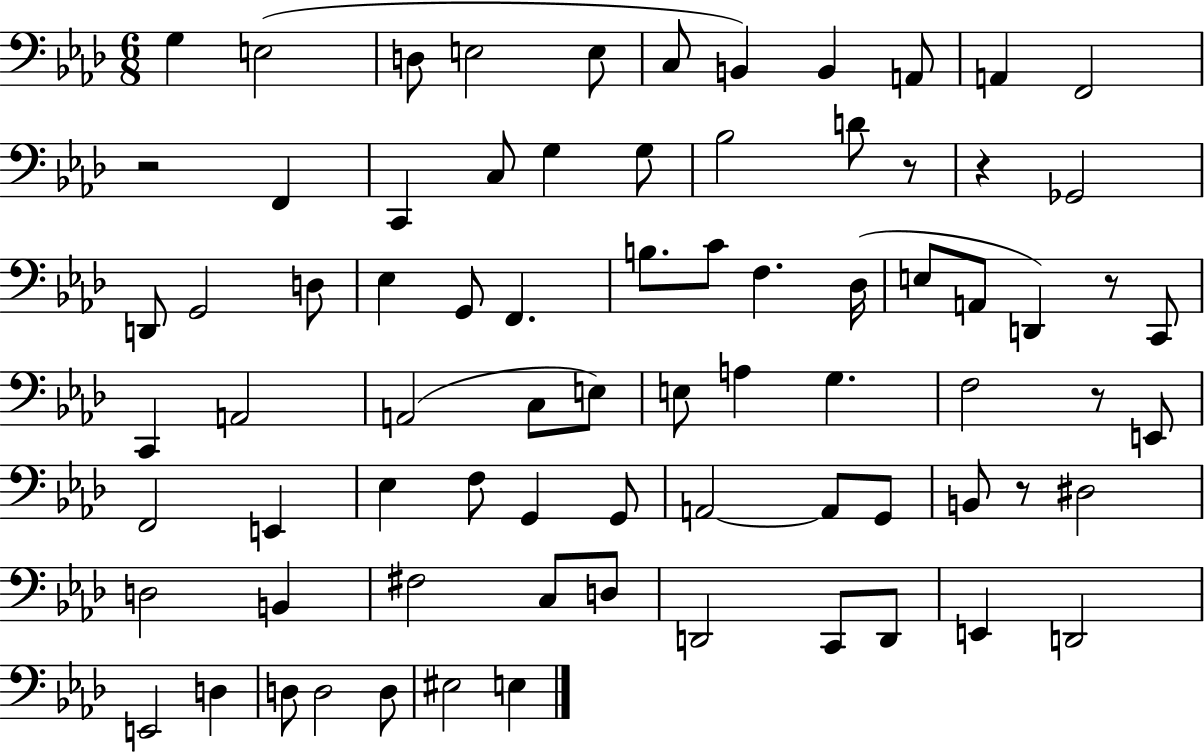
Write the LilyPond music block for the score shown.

{
  \clef bass
  \numericTimeSignature
  \time 6/8
  \key aes \major
  g4 e2( | d8 e2 e8 | c8 b,4) b,4 a,8 | a,4 f,2 | \break r2 f,4 | c,4 c8 g4 g8 | bes2 d'8 r8 | r4 ges,2 | \break d,8 g,2 d8 | ees4 g,8 f,4. | b8. c'8 f4. des16( | e8 a,8 d,4) r8 c,8 | \break c,4 a,2 | a,2( c8 e8) | e8 a4 g4. | f2 r8 e,8 | \break f,2 e,4 | ees4 f8 g,4 g,8 | a,2~ a,8 g,8 | b,8 r8 dis2 | \break d2 b,4 | fis2 c8 d8 | d,2 c,8 d,8 | e,4 d,2 | \break e,2 d4 | d8 d2 d8 | eis2 e4 | \bar "|."
}